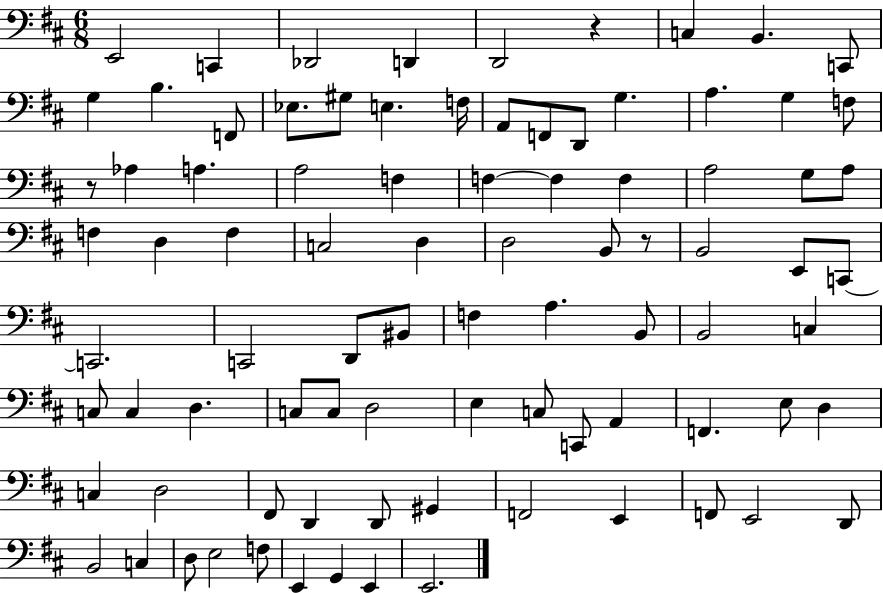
{
  \clef bass
  \numericTimeSignature
  \time 6/8
  \key d \major
  e,2 c,4 | des,2 d,4 | d,2 r4 | c4 b,4. c,8 | \break g4 b4. f,8 | ees8. gis8 e4. f16 | a,8 f,8 d,8 g4. | a4. g4 f8 | \break r8 aes4 a4. | a2 f4 | f4~ f4 f4 | a2 g8 a8 | \break f4 d4 f4 | c2 d4 | d2 b,8 r8 | b,2 e,8 c,8~ | \break c,2. | c,2 d,8 bis,8 | f4 a4. b,8 | b,2 c4 | \break c8 c4 d4. | c8 c8 d2 | e4 c8 c,8 a,4 | f,4. e8 d4 | \break c4 d2 | fis,8 d,4 d,8 gis,4 | f,2 e,4 | f,8 e,2 d,8 | \break b,2 c4 | d8 e2 f8 | e,4 g,4 e,4 | e,2. | \break \bar "|."
}